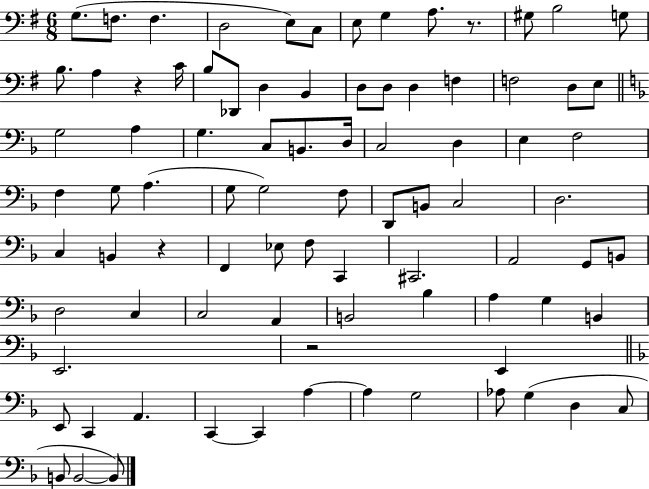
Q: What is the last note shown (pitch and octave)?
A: B2